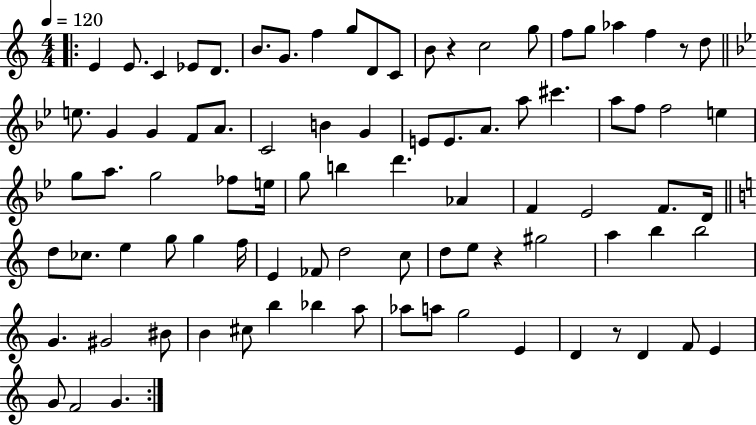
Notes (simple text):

E4/q E4/e. C4/q Eb4/e D4/e. B4/e. G4/e. F5/q G5/e D4/e C4/e B4/e R/q C5/h G5/e F5/e G5/e Ab5/q F5/q R/e D5/e E5/e. G4/q G4/q F4/e A4/e. C4/h B4/q G4/q E4/e E4/e. A4/e. A5/e C#6/q. A5/e F5/e F5/h E5/q G5/e A5/e. G5/h Fb5/e E5/s G5/e B5/q D6/q. Ab4/q F4/q Eb4/h F4/e. D4/s D5/e Cb5/e. E5/q G5/e G5/q F5/s E4/q Fb4/e D5/h C5/e D5/e E5/e R/q G#5/h A5/q B5/q B5/h G4/q. G#4/h B#4/e B4/q C#5/e B5/q Bb5/q A5/e Ab5/e A5/e G5/h E4/q D4/q R/e D4/q F4/e E4/q G4/e F4/h G4/q.